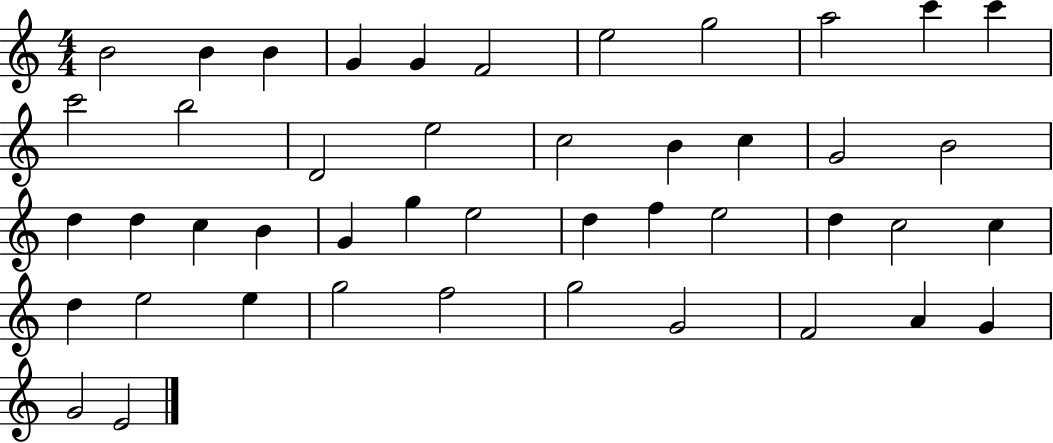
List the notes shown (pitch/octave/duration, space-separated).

B4/h B4/q B4/q G4/q G4/q F4/h E5/h G5/h A5/h C6/q C6/q C6/h B5/h D4/h E5/h C5/h B4/q C5/q G4/h B4/h D5/q D5/q C5/q B4/q G4/q G5/q E5/h D5/q F5/q E5/h D5/q C5/h C5/q D5/q E5/h E5/q G5/h F5/h G5/h G4/h F4/h A4/q G4/q G4/h E4/h